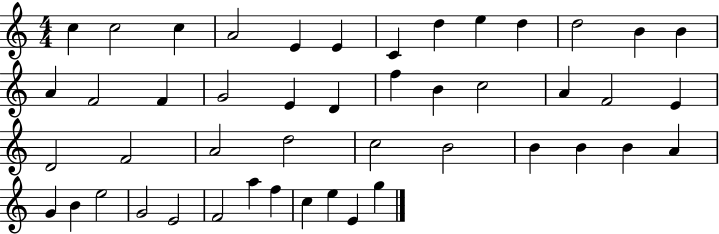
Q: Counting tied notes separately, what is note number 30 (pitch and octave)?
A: C5